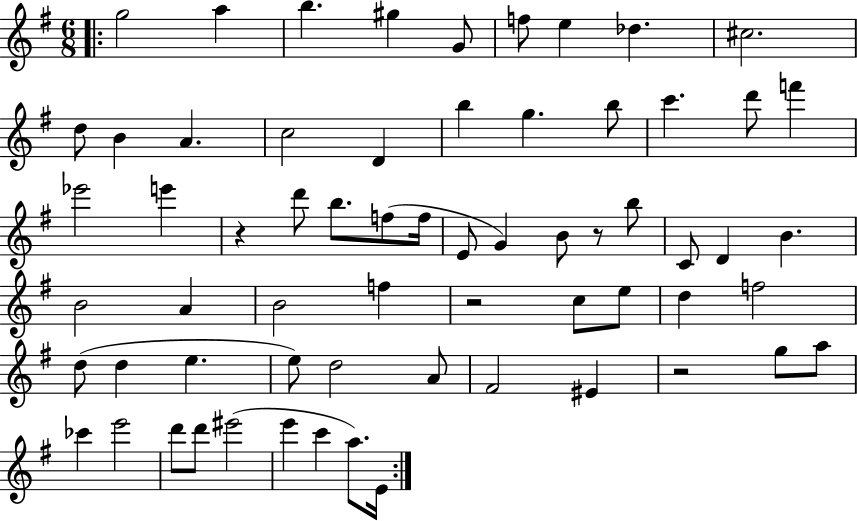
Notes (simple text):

G5/h A5/q B5/q. G#5/q G4/e F5/e E5/q Db5/q. C#5/h. D5/e B4/q A4/q. C5/h D4/q B5/q G5/q. B5/e C6/q. D6/e F6/q Eb6/h E6/q R/q D6/e B5/e. F5/e F5/s E4/e G4/q B4/e R/e B5/e C4/e D4/q B4/q. B4/h A4/q B4/h F5/q R/h C5/e E5/e D5/q F5/h D5/e D5/q E5/q. E5/e D5/h A4/e F#4/h E#4/q R/h G5/e A5/e Cb6/q E6/h D6/e D6/e E#6/h E6/q C6/q A5/e. E4/s